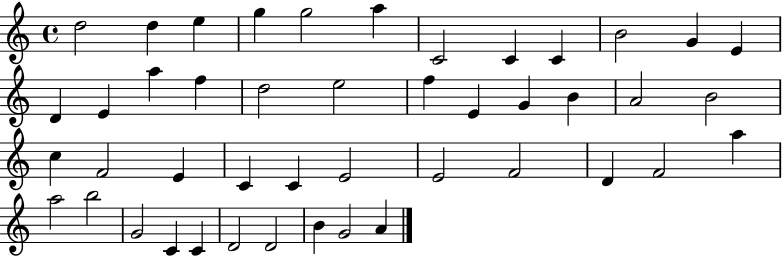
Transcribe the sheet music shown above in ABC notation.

X:1
T:
M:C
L:1/8
K:C
d4 d2 e2 | g2 g4 a2 | C4 C2 C2 | B4 G2 E2 |
D2 E2 a2 f2 | d4 e4 | f2 E2 G2 B2 | A4 B4 |
c2 F4 E2 | C2 C2 E4 | E4 F4 | D2 F4 a2 |
a4 b4 | G4 C2 C2 | D4 D4 | B2 G4 A2 |]